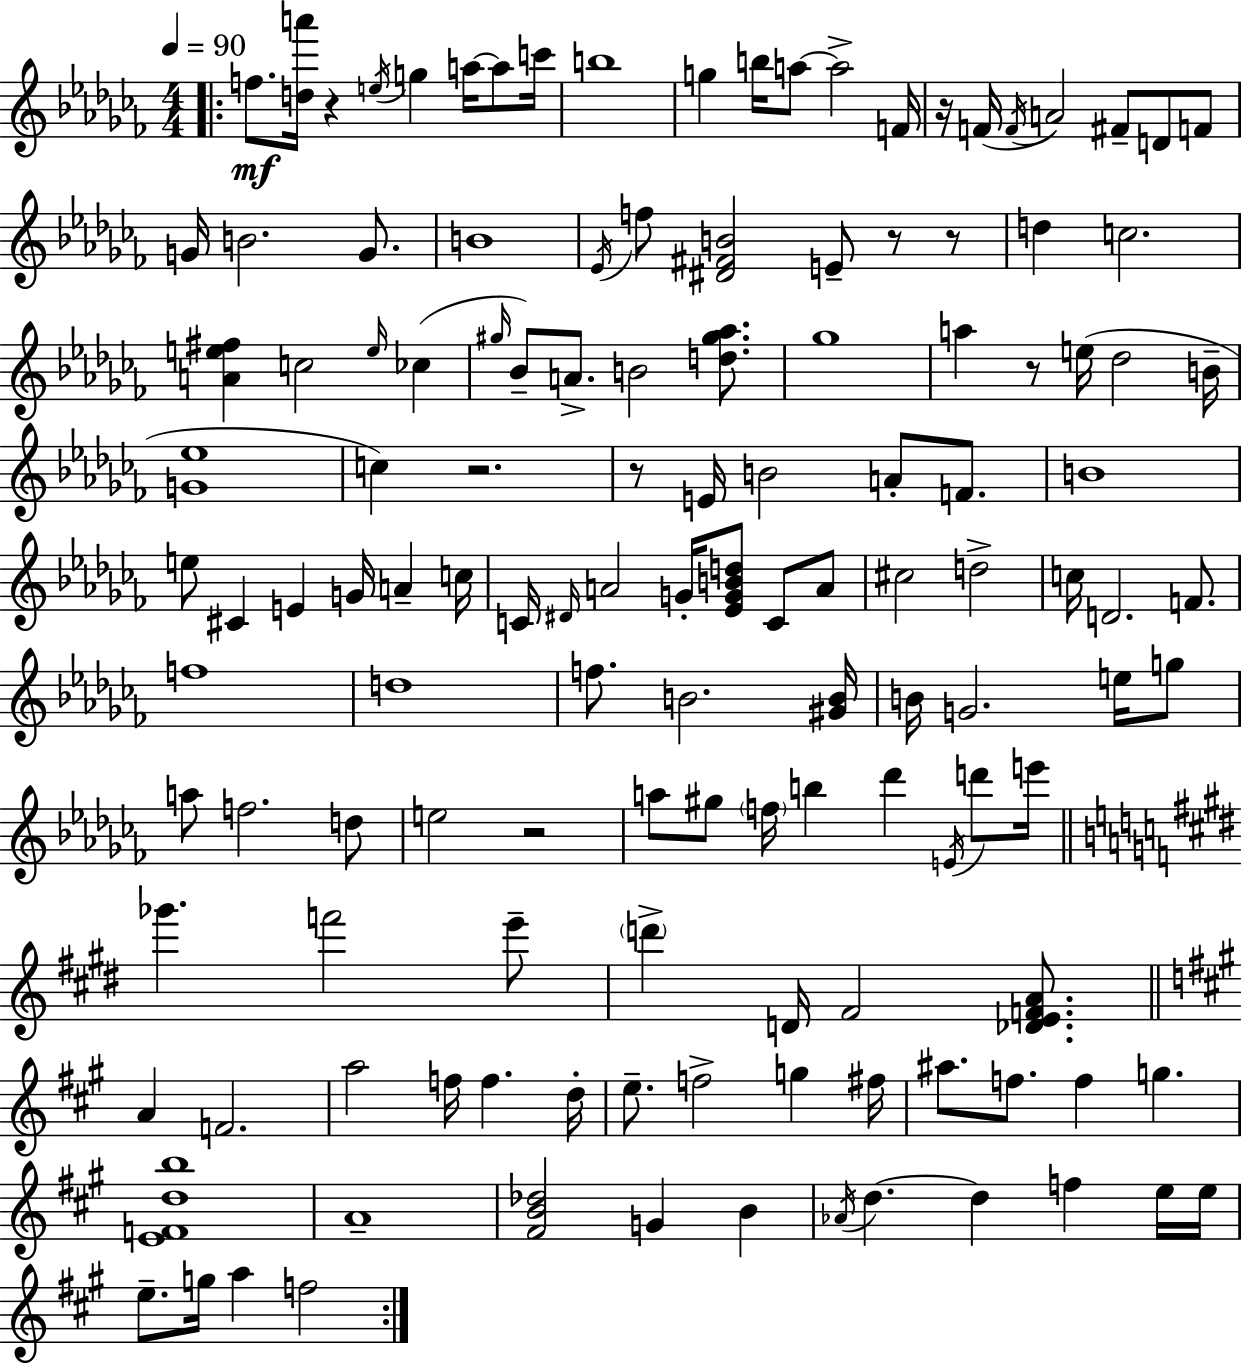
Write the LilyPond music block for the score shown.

{
  \clef treble
  \numericTimeSignature
  \time 4/4
  \key aes \minor
  \tempo 4 = 90
  \repeat volta 2 { \bar ".|:" f''8.\mf <d'' a'''>16 r4 \acciaccatura { e''16 } g''4 a''16~ a''8 c'''16 | b''1 | g''4 b''16 a''8~ a''2-> f'16 | r16 f'16( \acciaccatura { f'16 } a'2) fis'8-- d'8 f'8 | \break g'16 b'2. g'8. | b'1 | \acciaccatura { ees'16 } f''8 <dis' fis' b'>2 e'8-- r8 r8 | d''4 c''2. | \break <a' e'' fis''>4 c''2 \grace { e''16 } ces''4( | \grace { gis''16 } bes'8--) a'8.-> b'2 <d'' gis'' aes''>8. | ges''1 | a''4 r8 e''16( des''2 b'16-- | \break <g' ees''>1 | c''4) r2. | r8 e'16 b'2 a'8-. f'8. | b'1 | \break e''8 cis'4 e'4 g'16 a'4-- c''16 | c'16 \grace { dis'16 } a'2 g'16-. <ees' g' b' d''>8 c'8 a'8 | cis''2 d''2-> | c''16 d'2. f'8. | \break f''1 | d''1 | f''8. b'2. <gis' b'>16 | b'16 g'2. e''16 g''8 | \break a''8 f''2. d''8 | e''2 r2 | a''8 gis''8 \parenthesize f''16 b''4 des'''4 \acciaccatura { e'16 } d'''8 e'''16 | \bar "||" \break \key e \major ges'''4. f'''2 e'''8-- | \parenthesize d'''4-> d'16 fis'2 <des' e' f' a'>8. | \bar "||" \break \key a \major a'4 f'2. | a''2 f''16 f''4. d''16-. | e''8.-- f''2-> g''4 fis''16 | ais''8. f''8. f''4 g''4. | \break <e' f' d'' b''>1 | a'1-- | <fis' b' des''>2 g'4 b'4 | \acciaccatura { aes'16 } d''4.~ d''4 f''4 e''16 e''16 | \break e''8.-- g''16 a''4 f''2 | }
}